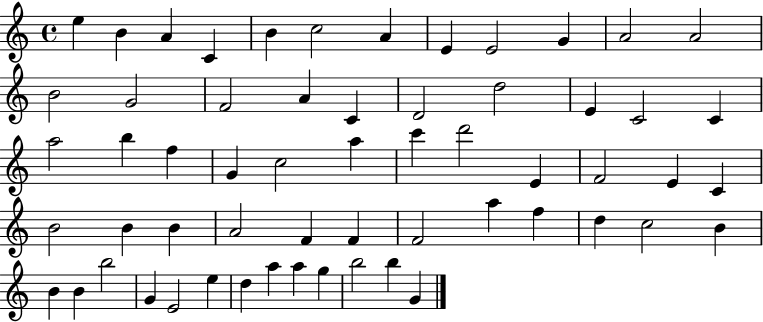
{
  \clef treble
  \time 4/4
  \defaultTimeSignature
  \key c \major
  e''4 b'4 a'4 c'4 | b'4 c''2 a'4 | e'4 e'2 g'4 | a'2 a'2 | \break b'2 g'2 | f'2 a'4 c'4 | d'2 d''2 | e'4 c'2 c'4 | \break a''2 b''4 f''4 | g'4 c''2 a''4 | c'''4 d'''2 e'4 | f'2 e'4 c'4 | \break b'2 b'4 b'4 | a'2 f'4 f'4 | f'2 a''4 f''4 | d''4 c''2 b'4 | \break b'4 b'4 b''2 | g'4 e'2 e''4 | d''4 a''4 a''4 g''4 | b''2 b''4 g'4 | \break \bar "|."
}